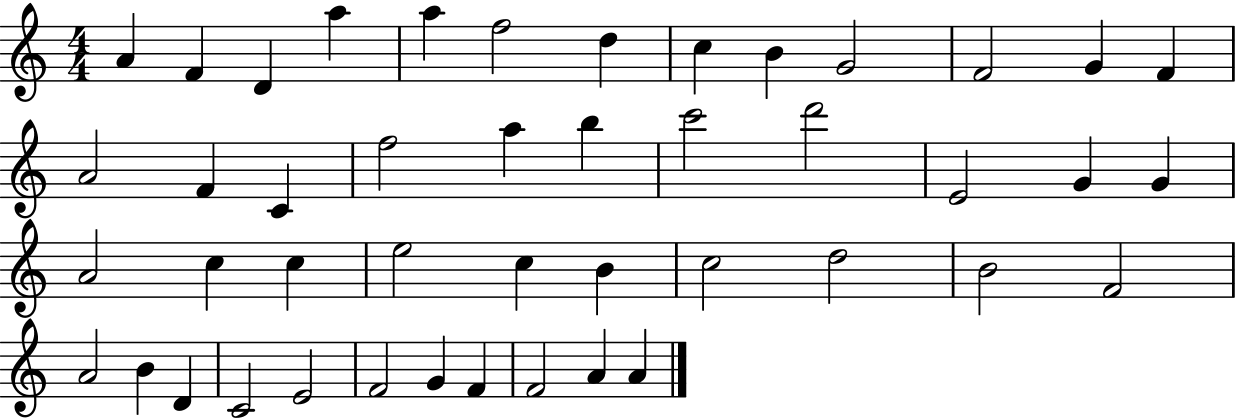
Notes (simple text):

A4/q F4/q D4/q A5/q A5/q F5/h D5/q C5/q B4/q G4/h F4/h G4/q F4/q A4/h F4/q C4/q F5/h A5/q B5/q C6/h D6/h E4/h G4/q G4/q A4/h C5/q C5/q E5/h C5/q B4/q C5/h D5/h B4/h F4/h A4/h B4/q D4/q C4/h E4/h F4/h G4/q F4/q F4/h A4/q A4/q